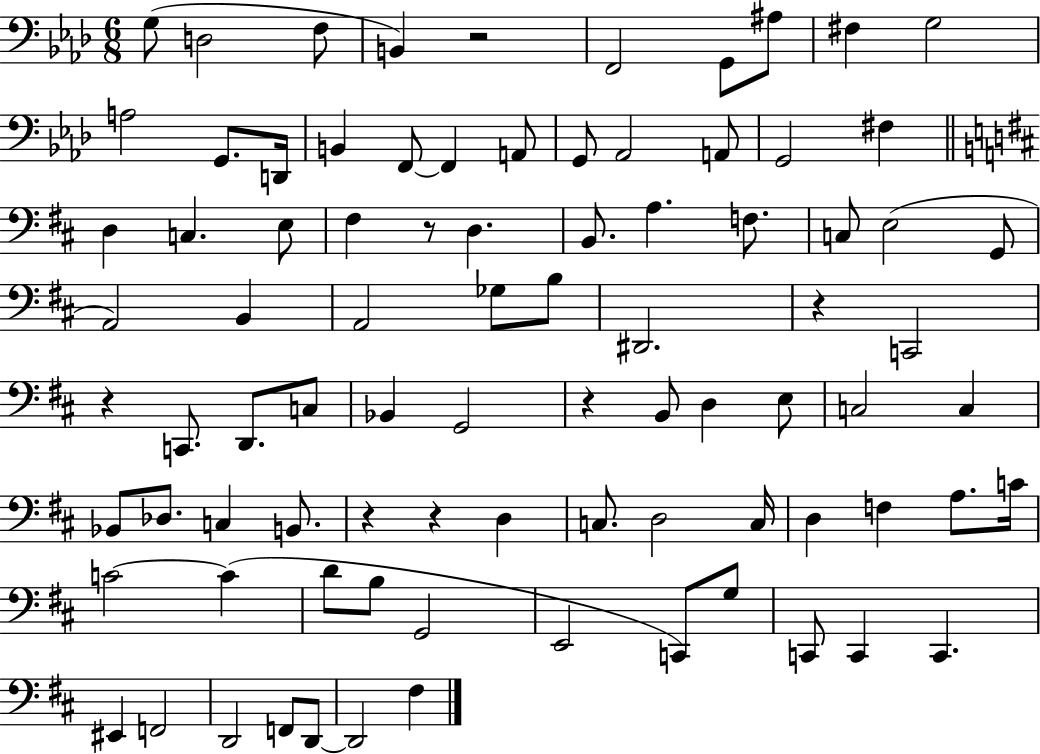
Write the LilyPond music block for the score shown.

{
  \clef bass
  \numericTimeSignature
  \time 6/8
  \key aes \major
  g8( d2 f8 | b,4) r2 | f,2 g,8 ais8 | fis4 g2 | \break a2 g,8. d,16 | b,4 f,8~ f,4 a,8 | g,8 aes,2 a,8 | g,2 fis4 | \break \bar "||" \break \key d \major d4 c4. e8 | fis4 r8 d4. | b,8. a4. f8. | c8 e2( g,8 | \break a,2) b,4 | a,2 ges8 b8 | dis,2. | r4 c,2 | \break r4 c,8. d,8. c8 | bes,4 g,2 | r4 b,8 d4 e8 | c2 c4 | \break bes,8 des8. c4 b,8. | r4 r4 d4 | c8. d2 c16 | d4 f4 a8. c'16 | \break c'2~ c'4( | d'8 b8 g,2 | e,2 c,8) g8 | c,8 c,4 c,4. | \break eis,4 f,2 | d,2 f,8 d,8~ | d,2 fis4 | \bar "|."
}